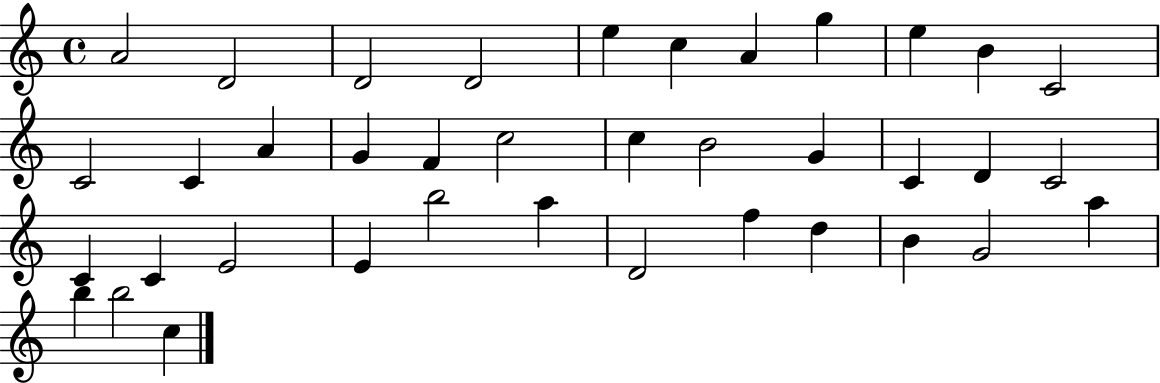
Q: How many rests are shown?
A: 0